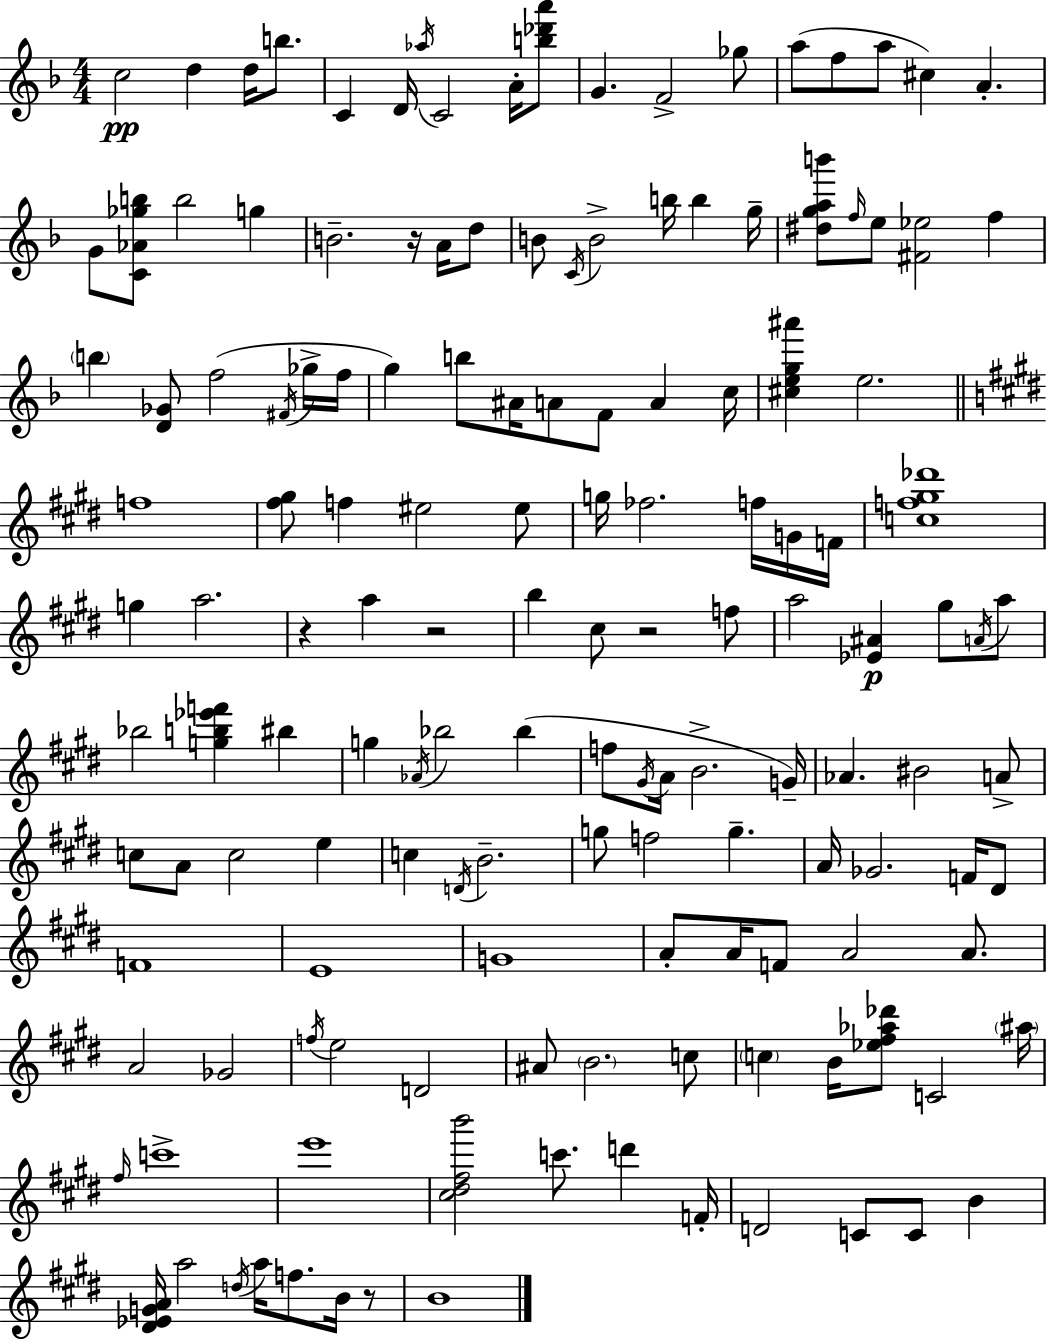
{
  \clef treble
  \numericTimeSignature
  \time 4/4
  \key d \minor
  c''2\pp d''4 d''16 b''8. | c'4 d'16 \acciaccatura { aes''16 } c'2 a'16-. <b'' des''' a'''>8 | g'4. f'2-> ges''8 | a''8( f''8 a''8 cis''4) a'4.-. | \break g'8 <c' aes' ges'' b''>8 b''2 g''4 | b'2.-- r16 a'16 d''8 | b'8 \acciaccatura { c'16 } b'2-> b''16 b''4 g''16-- | <dis'' g'' a'' b'''>8 \grace { f''16 } e''8 <fis' ees''>2 f''4 | \break \parenthesize b''4 <d' ges'>8 f''2( \acciaccatura { fis'16 } ges''16-> f''16 | g''4) b''8 ais'16 a'8 f'8 a'4 c''16 | <cis'' e'' g'' ais'''>4 e''2. | \bar "||" \break \key e \major f''1 | <fis'' gis''>8 f''4 eis''2 eis''8 | g''16 fes''2. f''16 g'16 f'16 | <c'' f'' gis'' des'''>1 | \break g''4 a''2. | r4 a''4 r2 | b''4 cis''8 r2 f''8 | a''2 <ees' ais'>4\p gis''8 \acciaccatura { a'16 } a''8 | \break bes''2 <g'' b'' ees''' f'''>4 bis''4 | g''4 \acciaccatura { aes'16 } bes''2 bes''4( | f''8 \acciaccatura { gis'16 } a'16 b'2.-> g'16--) | aes'4. bis'2 a'8-> | \break c''8 a'8 c''2 e''4 | c''4 \acciaccatura { d'16 } b'2.-- | g''8 f''2 g''4.-- | a'16 ges'2. f'16 dis'8 | \break f'1 | e'1 | g'1 | a'8-. a'16 f'8 a'2 a'8. | \break a'2 ges'2 | \acciaccatura { f''16 } e''2 d'2 | ais'8 \parenthesize b'2. c''8 | \parenthesize c''4 b'16 <ees'' fis'' aes'' des'''>8 c'2 \parenthesize ais''16 | \break \grace { fis''16 } c'''1-> | e'''1 | <cis'' dis'' fis'' b'''>2 c'''8. d'''4 f'16-. | d'2 c'8 c'8 b'4 | \break <dis' ees' g' a'>16 a''2 \acciaccatura { d''16 } a''16 f''8. b'16 r8 | b'1 | \bar "|."
}